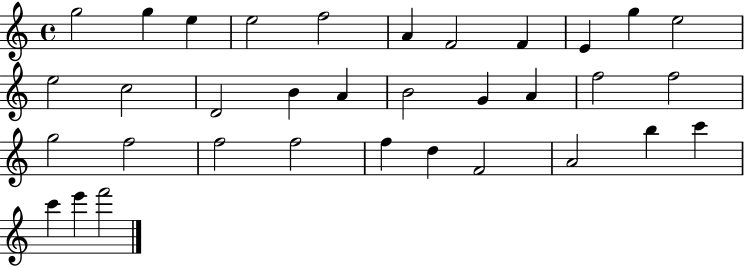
X:1
T:
M:C
L:1/8
K:C
g4 g2 e2 | e4 f4 | A2 F4 F2 | E2 g2 e4 |
e4 c4 | D4 B2 A2 | B4 G2 A2 | f4 f4 |
g4 f4 | f4 f4 | f2 d2 F4 | A4 b2 c'2 |
c'2 e'2 f'4 |]